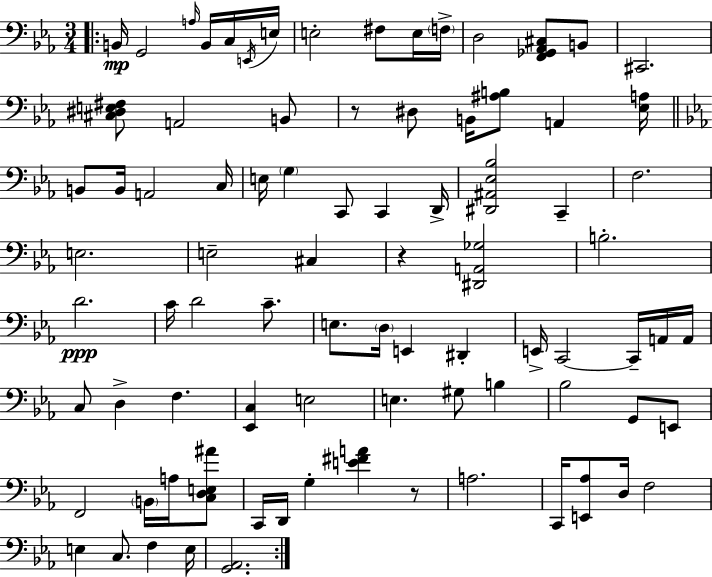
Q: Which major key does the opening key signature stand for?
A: Eb major